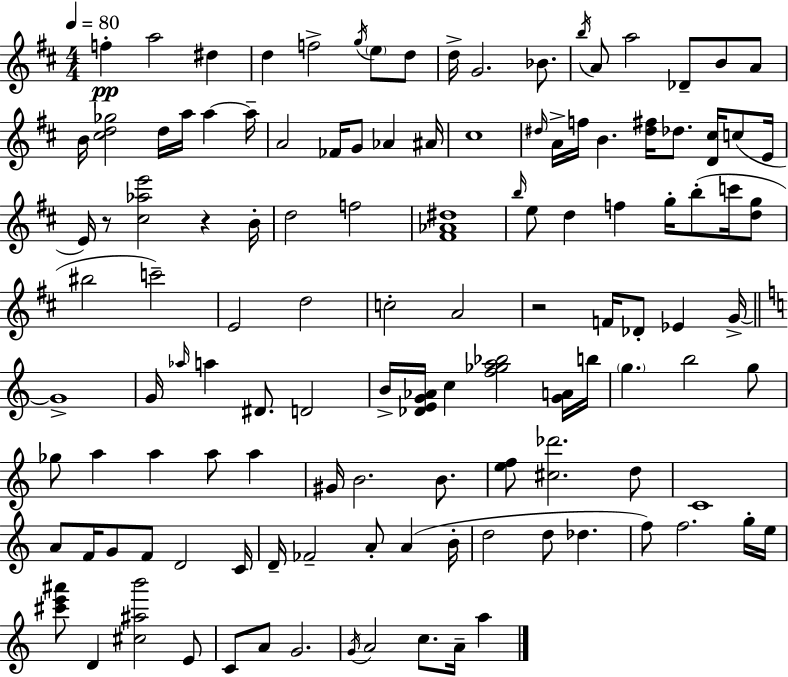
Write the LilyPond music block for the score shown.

{
  \clef treble
  \numericTimeSignature
  \time 4/4
  \key d \major
  \tempo 4 = 80
  f''4-.\pp a''2 dis''4 | d''4 f''2-> \acciaccatura { g''16 } \parenthesize e''8 d''8 | d''16-> g'2. bes'8. | \acciaccatura { b''16 } a'8 a''2 des'8-- b'8 a'8 | \break b'16 <cis'' d'' ges''>2 d''16 a''16 a''4~ a''16-- | a'2 fes'16 g'8 aes'4 ais'16 | cis''1 | \grace { dis''16 } a'16-> f''16 b'4. <dis'' fis''>16 des''8. <d' cis''>16 c''8( e'16 | \break e'16) r8 <cis'' aes'' e'''>2 r4 b'16-. | d''2 f''2 | <fis' aes' dis''>1 | \grace { b''16 } e''8 d''4 f''4 g''16-. b''8-.( c'''16 <d'' g''>8 | \break bis''2 c'''2--) | e'2 d''2 | c''2-. a'2 | r2 f'16 des'8-. ees'4 g'16->~ | \break \bar "||" \break \key c \major g'1-> | g'16 \grace { aes''16 } a''4 dis'8. d'2 | b'16-> <des' e' g' aes'>16 c''4 <f'' ges'' a'' bes''>2 <g' a'>16 b''16 | \parenthesize g''4. b''2 g''8 | \break ges''8 a''4 a''4 a''8 a''4 | gis'16 b'2. b'8. | <e'' f''>8 <cis'' des'''>2. d''8 | c'1 | \break a'8 f'16 g'8 f'8 d'2 c'16 | d'16-- fes'2-- a'8-. a'4( b'16-. | d''2 d''8 des''4. | f''8) f''2. g''16-. e''16 | \break <cis''' e''' ais'''>8 d'4 <cis'' ais'' b'''>2 e'8 | c'8 a'8 g'2. | \acciaccatura { g'16 } a'2 c''8. a'16-- a''4 | \bar "|."
}